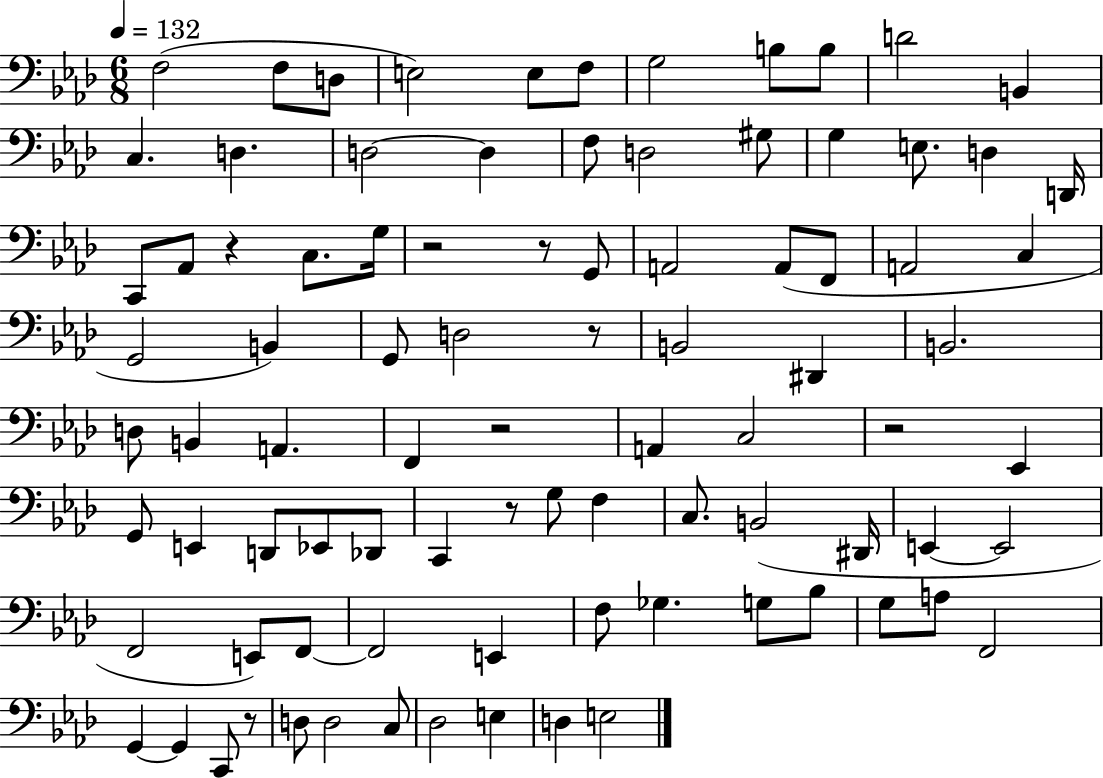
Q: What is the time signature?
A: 6/8